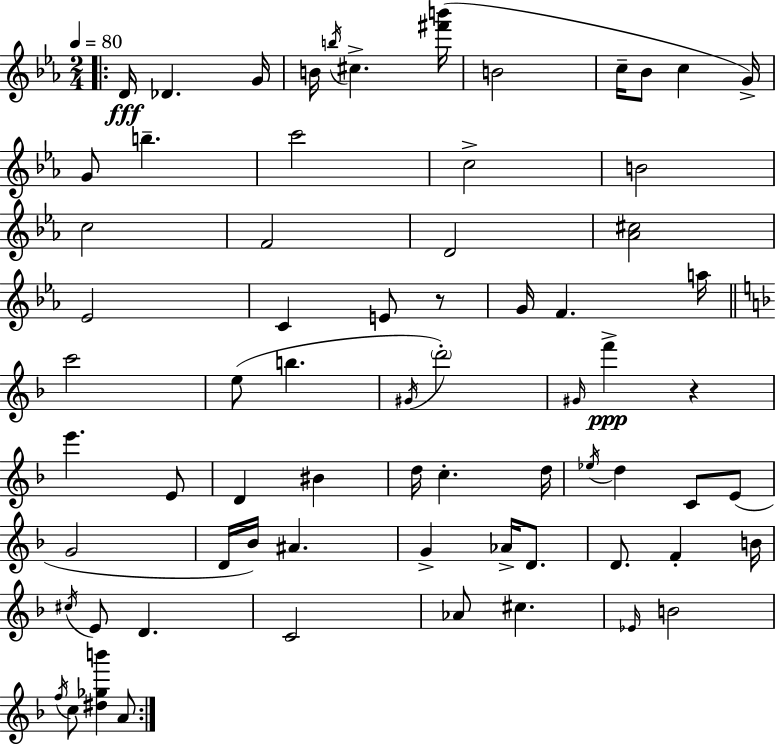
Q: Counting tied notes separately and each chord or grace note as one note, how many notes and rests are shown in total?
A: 69